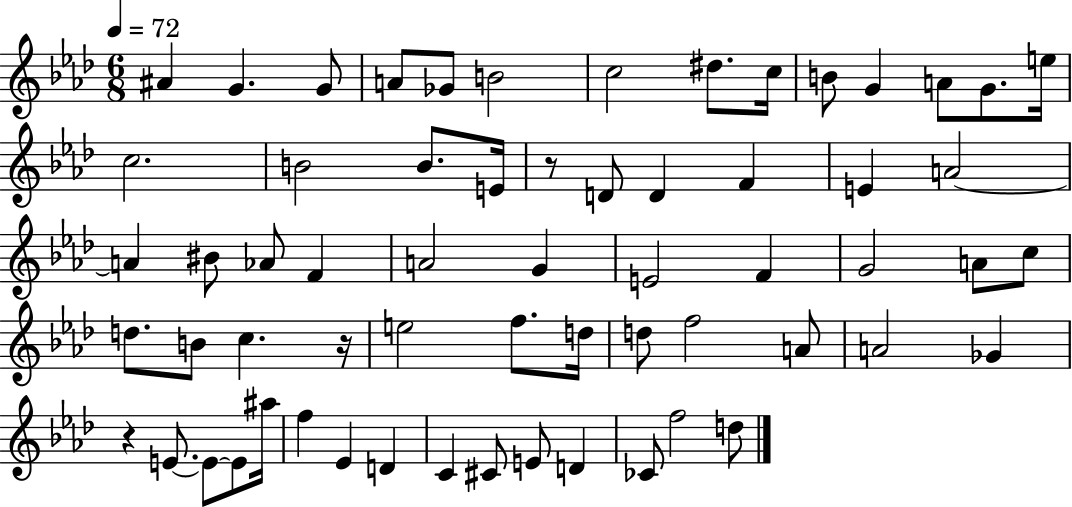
X:1
T:
M:6/8
L:1/8
Q:1/4=72
K:Ab
^A2 G3 G | =A _G =B4 | c4 ^d3/2 c/2 | =B G2 =A G3/2 =e/2 |
c6 | =B4 =B3/2 =E/2 | z =D =D2 F2 | =E2 =A4- |
=A2 ^B _A F2 | =A4 G2 | =E4 F2 | G4 =A c |
=d3/2 =B c3 z/2 | =e4 f3/2 =d/2 | =d f4 =A | =A4 _G2 |
z2 =E3/2- =E- =E ^a/2 | f2 E2 =D2 | C2 ^C =E =D2 | _C f4 =d |]